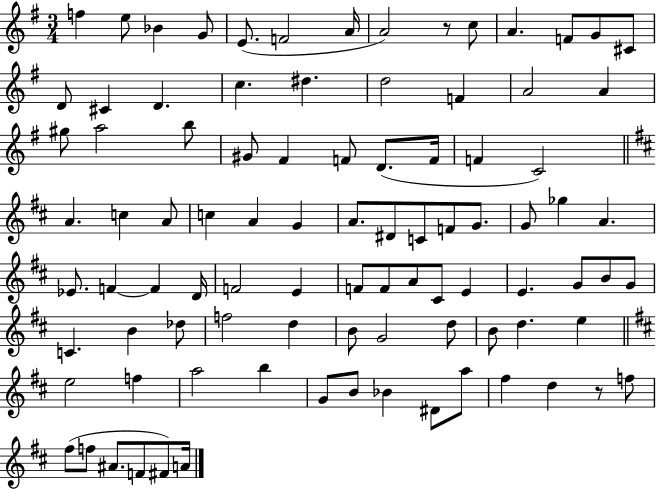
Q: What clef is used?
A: treble